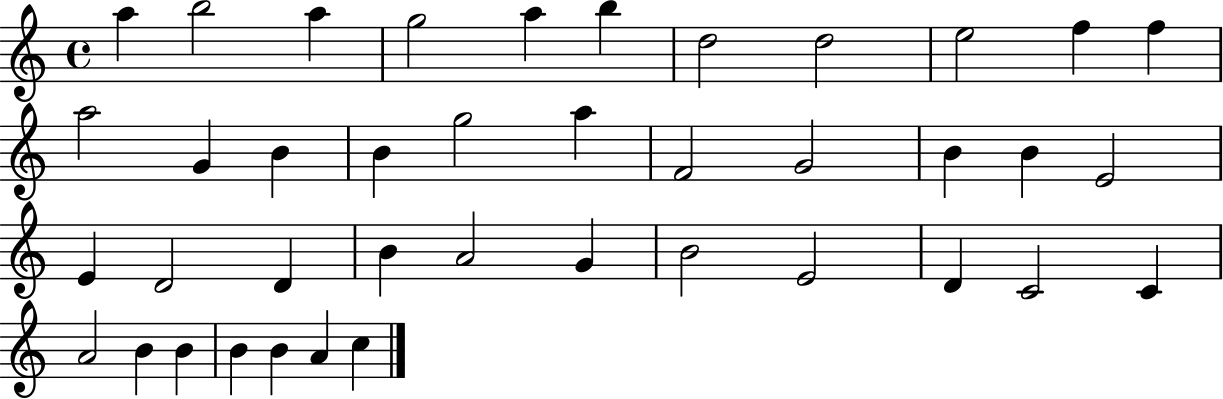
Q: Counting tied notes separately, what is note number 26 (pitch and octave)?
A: B4